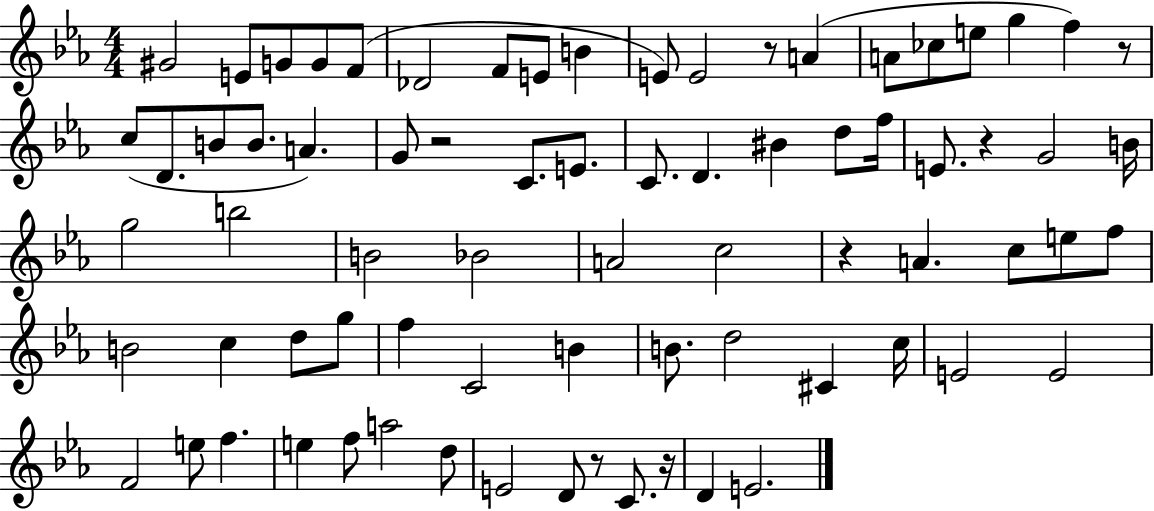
X:1
T:
M:4/4
L:1/8
K:Eb
^G4 =E =G =G (F | _D4 F =E =B2 | =E) =E4 z (=A2 | =A _c =e g2 f2) z |
(c D3/2 =B =B3/2 =A3) | G z4 C3/2 =E3/2 | C3/2 D3 ^B2 d f/2 | =E3/2 z2 G4 =B/2 |
g4 =b4 | =B4 _B4 | =A4 c4 | z2 =A3 c =e f |
=B4 c2 d g | f2 C4 =B2 | =B3/2 d4 ^C2 =c/2 | =E4 =E4 |
F4 =e f3 | =e2 f =a4 d | =E4 D z C3/2 z/2 | D2 =E6 |]